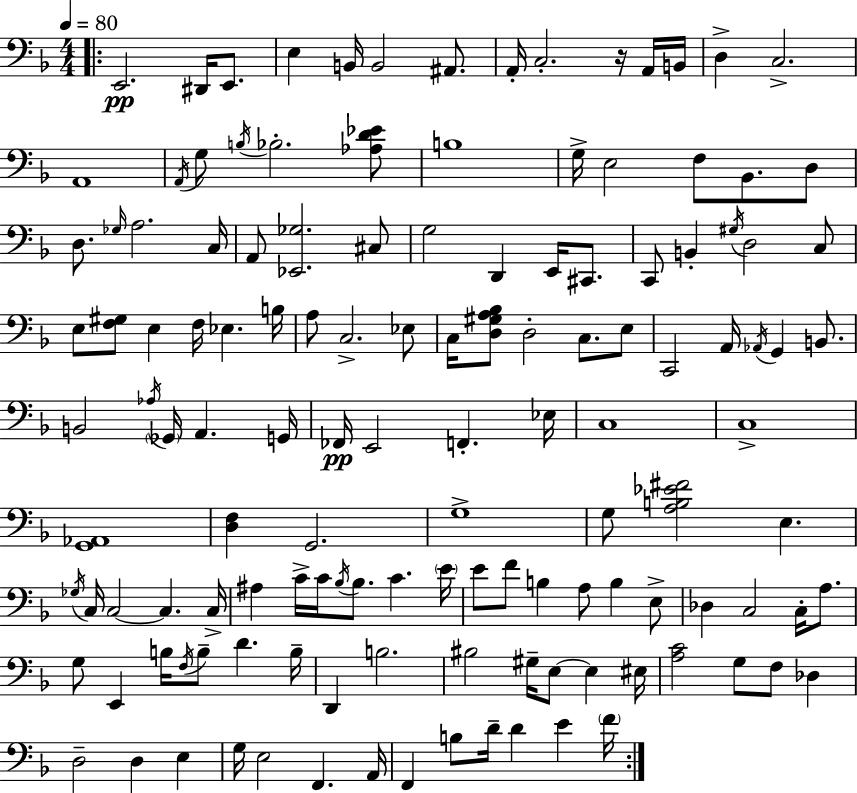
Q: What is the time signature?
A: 4/4